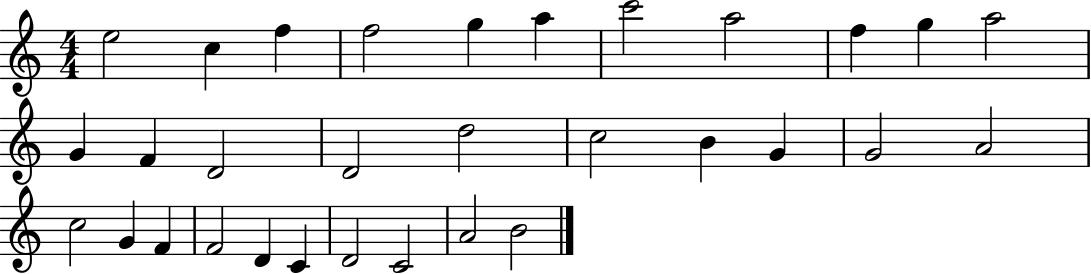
{
  \clef treble
  \numericTimeSignature
  \time 4/4
  \key c \major
  e''2 c''4 f''4 | f''2 g''4 a''4 | c'''2 a''2 | f''4 g''4 a''2 | \break g'4 f'4 d'2 | d'2 d''2 | c''2 b'4 g'4 | g'2 a'2 | \break c''2 g'4 f'4 | f'2 d'4 c'4 | d'2 c'2 | a'2 b'2 | \break \bar "|."
}